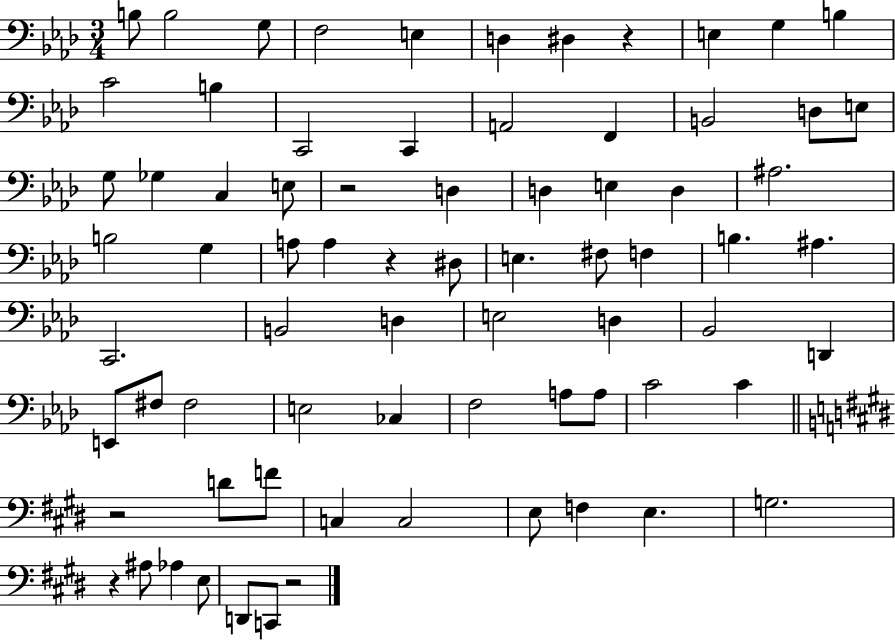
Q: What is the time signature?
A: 3/4